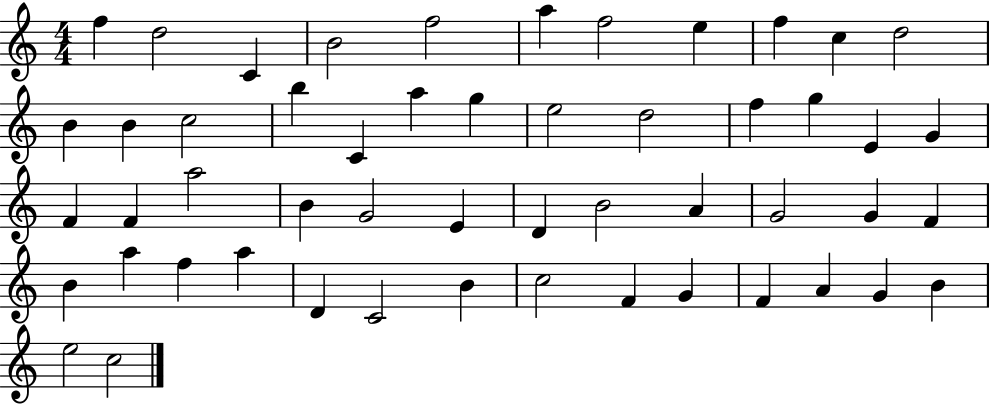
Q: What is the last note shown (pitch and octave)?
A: C5